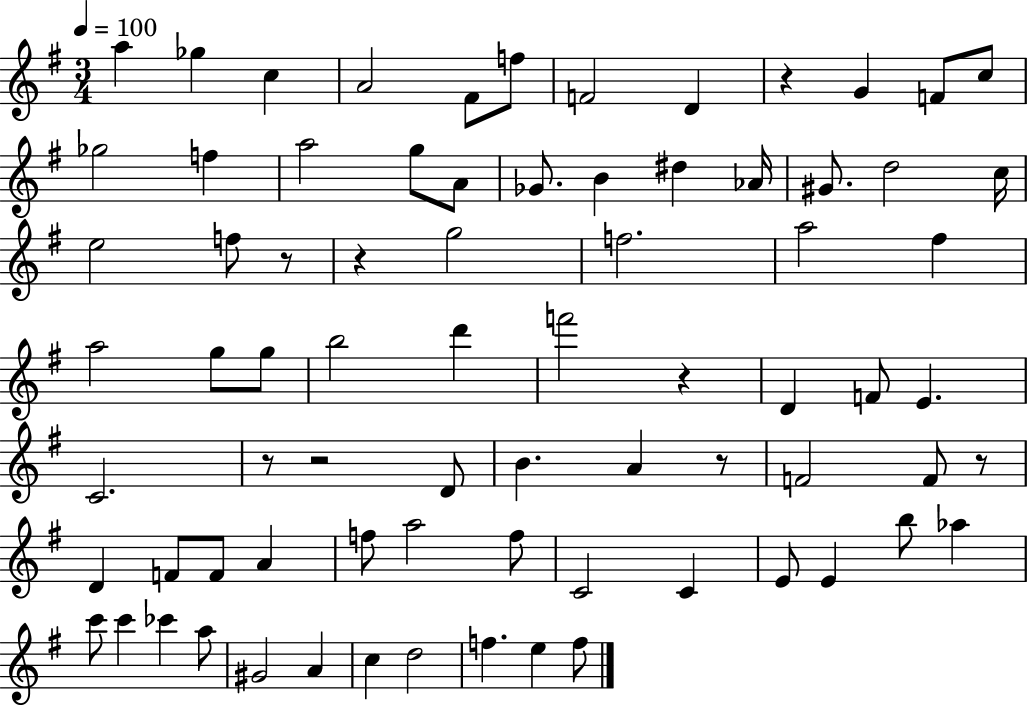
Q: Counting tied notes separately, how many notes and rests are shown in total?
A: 76